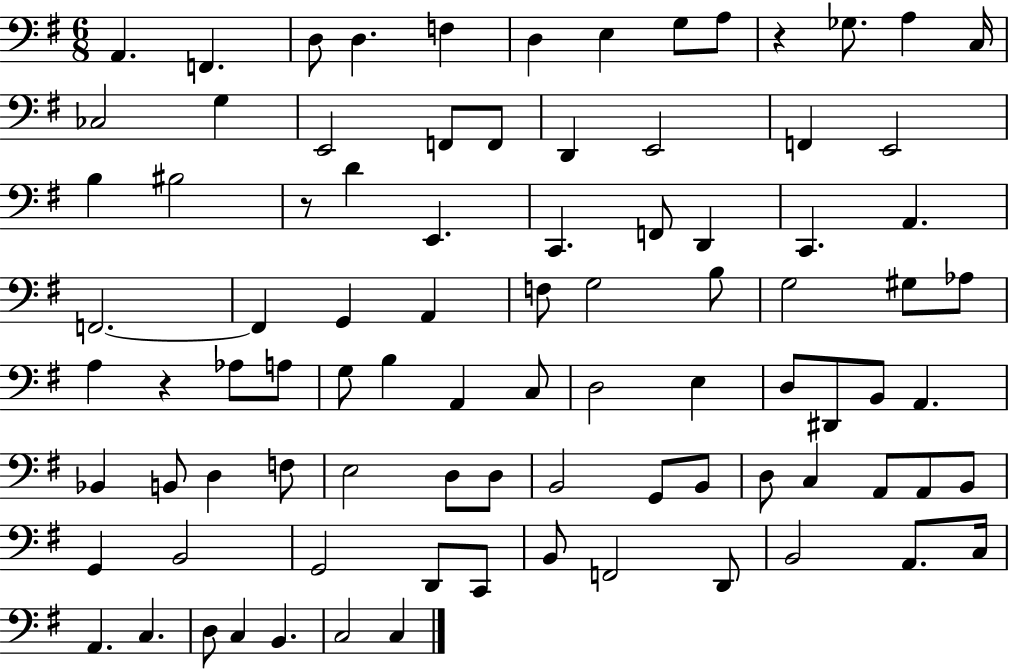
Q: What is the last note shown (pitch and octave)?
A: C3